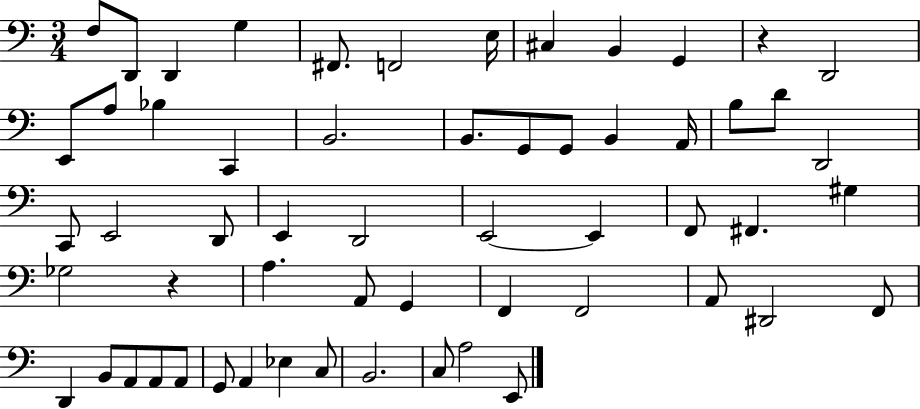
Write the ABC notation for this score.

X:1
T:
M:3/4
L:1/8
K:C clef=bass
F, D,, D,,2 G,2 | ^F,,3/2 =F,,4 E,/2 | ^C,2 B,,2 G,,2 | z2 D,,4 |
E,, A, _B,2 C,,2 | B,,6 | B,,3/2 G,, G,, B,,2 A,,/2 | B, D D,,4 |
C,, E,,4 D,, | E,,2 D,,4 | E,,4- E,,2 | F,, ^F,,3 ^G,2 |
_G,4 z2 | A,3 A,, G,,2 | F,,2 F,,4 | A,, ^D,,4 F,, |
D,,2 B,, A,, A,, A,, | G,, A,,2 _E,2 C, | B,,6 | C, A,4 E,, |]